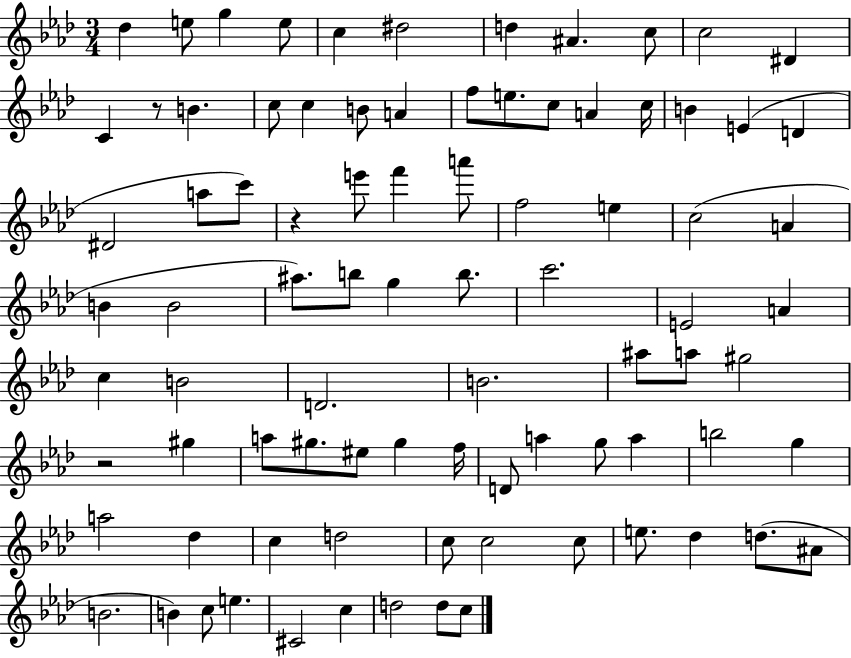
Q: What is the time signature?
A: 3/4